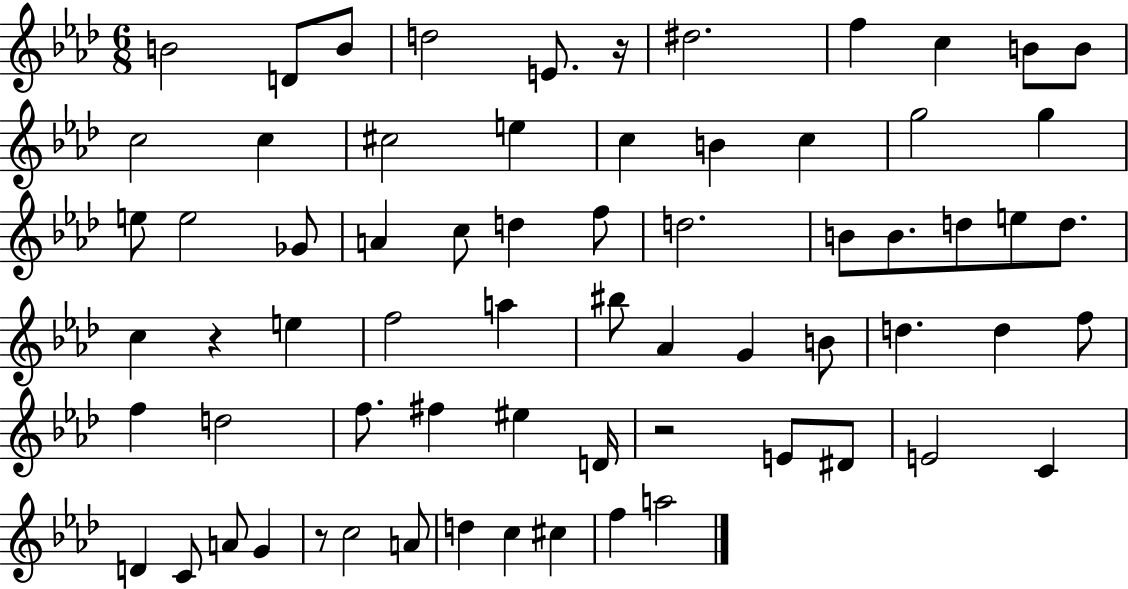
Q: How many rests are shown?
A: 4